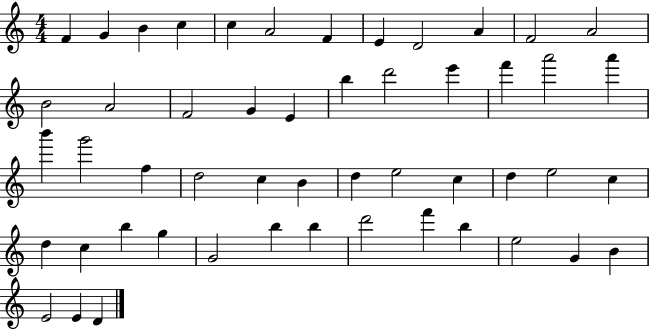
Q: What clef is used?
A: treble